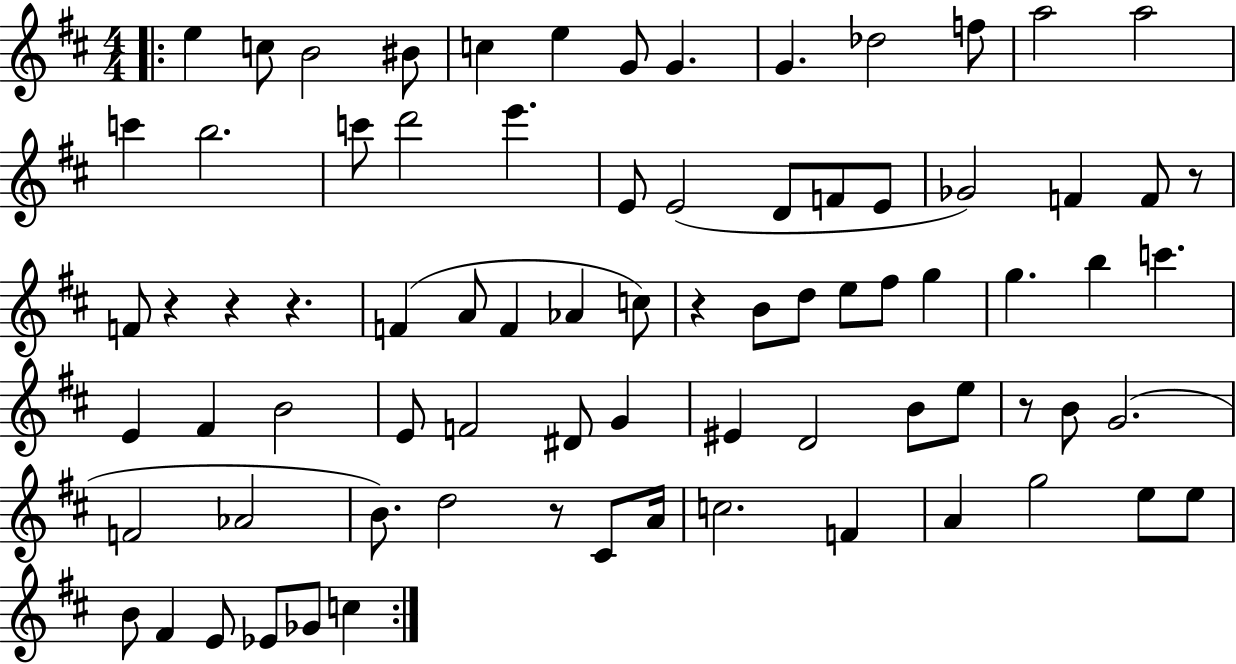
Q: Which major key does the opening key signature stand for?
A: D major